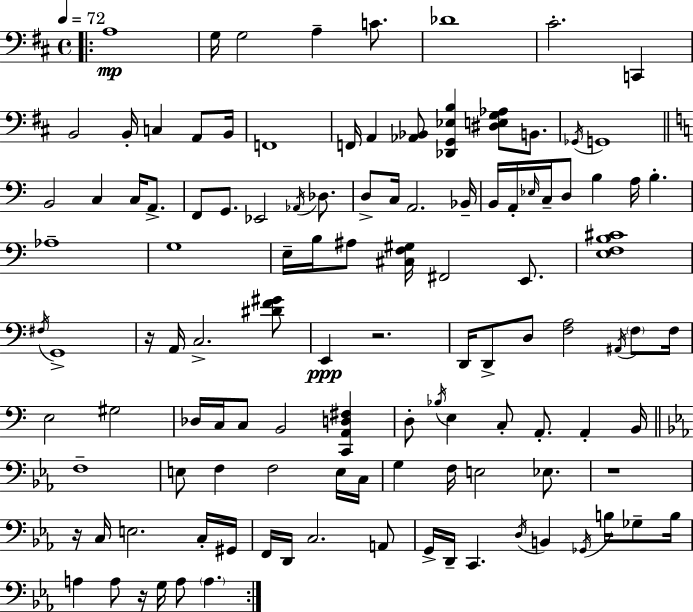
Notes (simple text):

A3/w G3/s G3/h A3/q C4/e. Db4/w C#4/h. C2/q B2/h B2/s C3/q A2/e B2/s F2/w F2/s A2/q [Ab2,Bb2]/e [Db2,G2,Eb3,B3]/q [D#3,E3,G3,Ab3]/e B2/e. {Gb2/s} G2/w B2/h C3/q C3/s A2/e. F2/e G2/e. Eb2/h {Ab2/s} Db3/e. D3/e C3/s A2/h. Bb2/s B2/s A2/s {Eb3/s} C3/s D3/e B3/q A3/s B3/q. Ab3/w G3/w E3/s B3/s A#3/e [C#3,F3,G#3]/s F#2/h E2/e. [E3,F3,B3,C#4]/w {F#3/s} G2/w R/s A2/s C3/h. [D#4,F4,G#4]/e E2/q R/h. D2/s D2/e D3/e [F3,A3]/h {A#2/s} F3/e F3/s E3/h G#3/h Db3/s C3/s C3/e B2/h [C2,A2,D3,F#3]/q D3/e {Bb3/s} E3/q C3/e A2/e. A2/q B2/s F3/w E3/e F3/q F3/h E3/s C3/s G3/q F3/s E3/h Eb3/e. R/w R/s C3/s E3/h. C3/s G#2/s F2/s D2/s C3/h. A2/e G2/s D2/s C2/q. {D3/s} B2/q {Gb2/s} B3/s Gb3/e B3/s A3/q A3/e R/s G3/s A3/e A3/q.